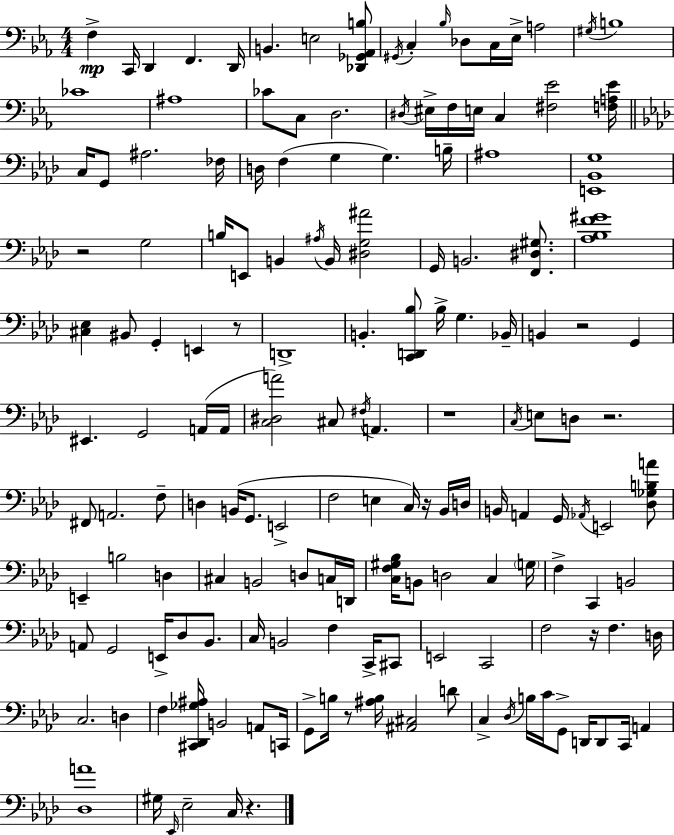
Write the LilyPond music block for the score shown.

{
  \clef bass
  \numericTimeSignature
  \time 4/4
  \key c \minor
  f4->\mp c,16 d,4 f,4. d,16 | b,4. e2 <des, ges, aes, b>8 | \acciaccatura { gis,16 } c4-. \grace { bes16 } des8 c16 ees16-> a2 | \acciaccatura { gis16 } b1 | \break ces'1 | ais1 | ces'8 c8 d2. | \acciaccatura { dis16 } eis16-> f16 e16 c4 <fis ees'>2 <f a ees'>16 | \break \bar "||" \break \key aes \major c16 g,8 ais2. fes16 | d16 f4( g4 g4.) b16-- | ais1 | <e, bes, g>1 | \break r2 g2 | b16 e,8 b,4 \acciaccatura { ais16 } b,16 <dis g ais'>2 | g,16 b,2. <f, dis gis>8. | <aes bes f' gis'>1 | \break <cis ees>4 bis,8 g,4-. e,4 r8 | d,1-> | b,4.-. <c, d, bes>8 bes16-> g4. bes,16-- | b,4 r2 g,4 | \break eis,4. g,2 a,16( a,16 | <c dis a'>2) cis8 \acciaccatura { fis16 } a,4. | r1 | \acciaccatura { c16 } e8 d8 r2. | \break fis,8 a,2. f8-- | d4 b,16( g,8. e,2-> | f2 e4 c16) r16 bes,16 d16 | b,16 a,4 g,16 \acciaccatura { aes,16 } e,2 <des ges b a'>8 | \break e,4-- b2 d4 | cis4 b,2 d8 c16 d,16 | <c f gis bes>16 b,8 d2 c4 \parenthesize g16 | f4-> c,4 b,2 | \break a,8 g,2 e,16-> des8 bes,8. | c16 b,2 f4 c,16-> cis,8 | e,2 c,2 | f2 r16 f4. d16 | \break c2. d4 | f4 <cis, des, ges ais>16 b,2 a,8 c,16 | g,8-> b16 r8 <ais b>16 <ais, cis>2 d'8 | c4-> \acciaccatura { des16 } b16 c'16 g,8-> d,16 d,8 c,16 a,4 | \break <des a'>1 | gis16 \grace { ees,16 } ees2-- c16 r4. | \bar "|."
}